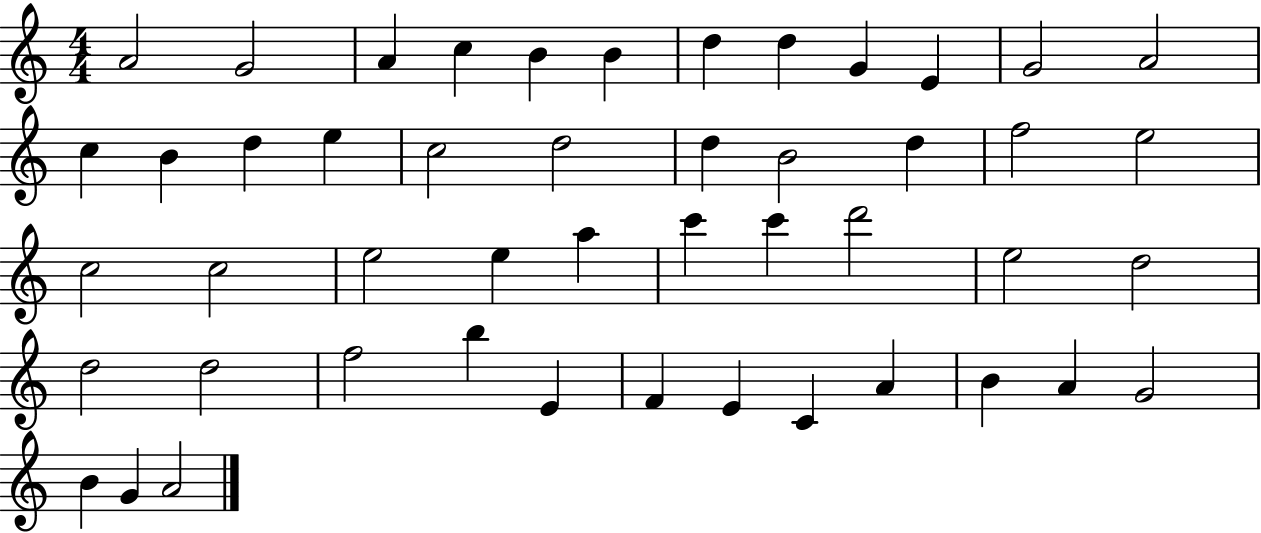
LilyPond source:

{
  \clef treble
  \numericTimeSignature
  \time 4/4
  \key c \major
  a'2 g'2 | a'4 c''4 b'4 b'4 | d''4 d''4 g'4 e'4 | g'2 a'2 | \break c''4 b'4 d''4 e''4 | c''2 d''2 | d''4 b'2 d''4 | f''2 e''2 | \break c''2 c''2 | e''2 e''4 a''4 | c'''4 c'''4 d'''2 | e''2 d''2 | \break d''2 d''2 | f''2 b''4 e'4 | f'4 e'4 c'4 a'4 | b'4 a'4 g'2 | \break b'4 g'4 a'2 | \bar "|."
}